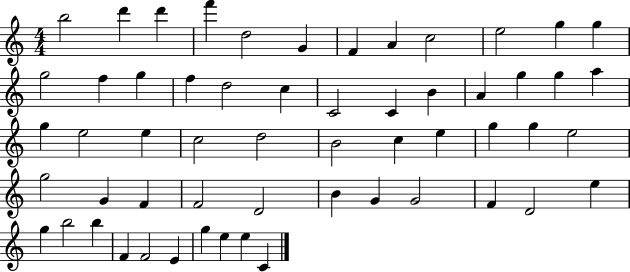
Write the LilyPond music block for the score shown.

{
  \clef treble
  \numericTimeSignature
  \time 4/4
  \key c \major
  b''2 d'''4 d'''4 | f'''4 d''2 g'4 | f'4 a'4 c''2 | e''2 g''4 g''4 | \break g''2 f''4 g''4 | f''4 d''2 c''4 | c'2 c'4 b'4 | a'4 g''4 g''4 a''4 | \break g''4 e''2 e''4 | c''2 d''2 | b'2 c''4 e''4 | g''4 g''4 e''2 | \break g''2 g'4 f'4 | f'2 d'2 | b'4 g'4 g'2 | f'4 d'2 e''4 | \break g''4 b''2 b''4 | f'4 f'2 e'4 | g''4 e''4 e''4 c'4 | \bar "|."
}